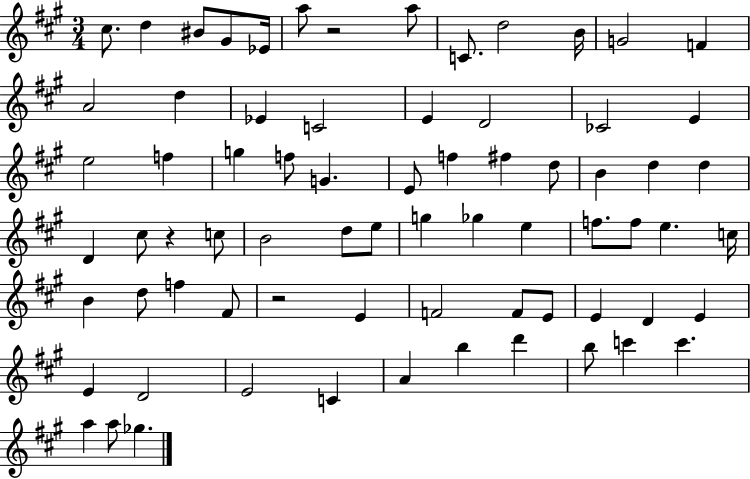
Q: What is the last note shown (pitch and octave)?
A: Gb5